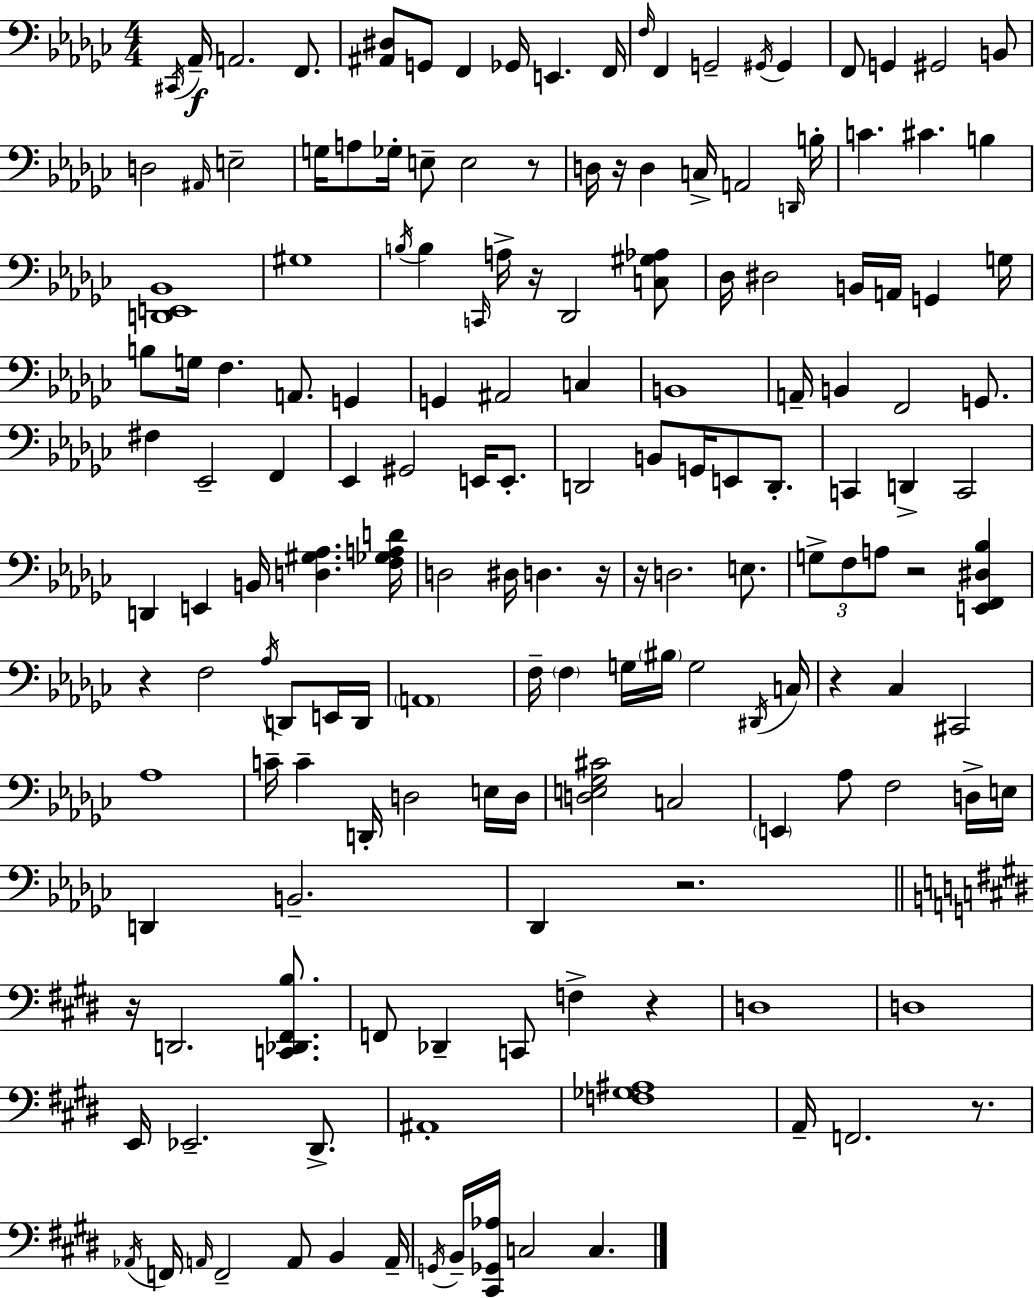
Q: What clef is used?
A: bass